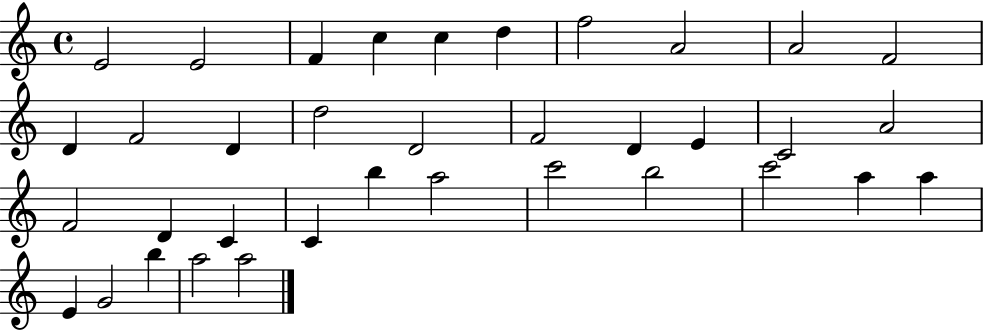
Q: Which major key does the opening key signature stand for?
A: C major